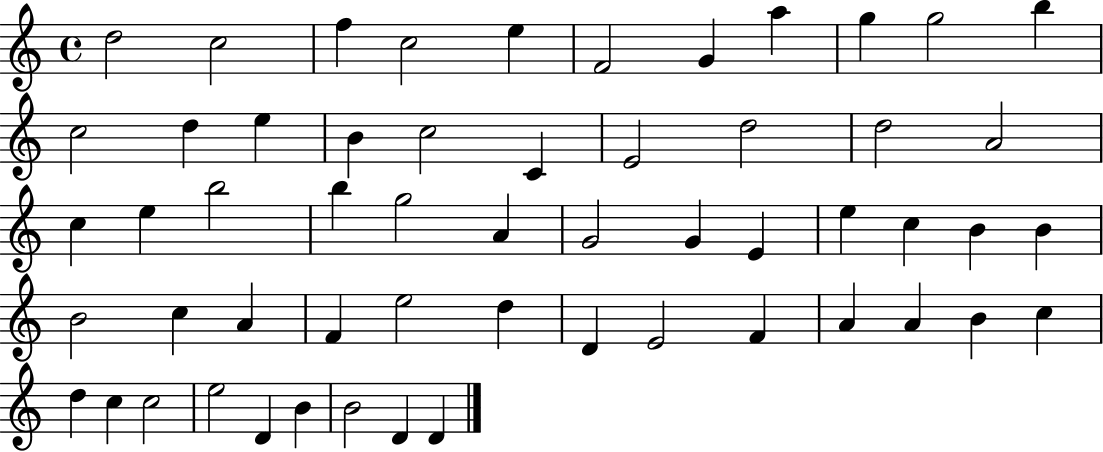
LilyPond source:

{
  \clef treble
  \time 4/4
  \defaultTimeSignature
  \key c \major
  d''2 c''2 | f''4 c''2 e''4 | f'2 g'4 a''4 | g''4 g''2 b''4 | \break c''2 d''4 e''4 | b'4 c''2 c'4 | e'2 d''2 | d''2 a'2 | \break c''4 e''4 b''2 | b''4 g''2 a'4 | g'2 g'4 e'4 | e''4 c''4 b'4 b'4 | \break b'2 c''4 a'4 | f'4 e''2 d''4 | d'4 e'2 f'4 | a'4 a'4 b'4 c''4 | \break d''4 c''4 c''2 | e''2 d'4 b'4 | b'2 d'4 d'4 | \bar "|."
}